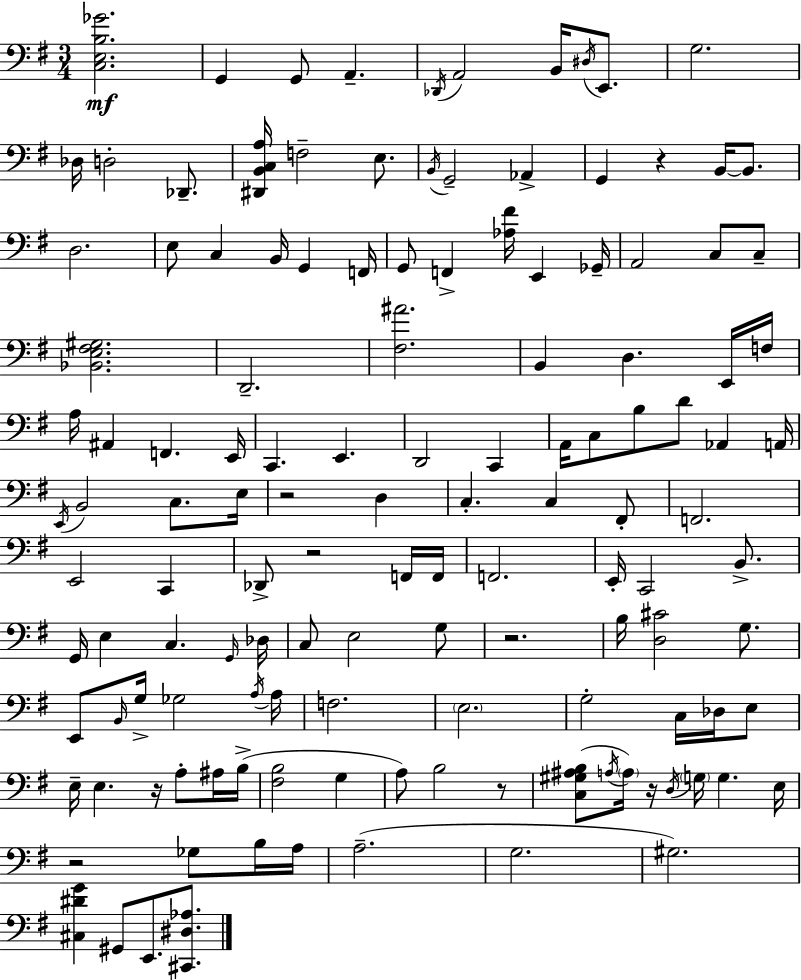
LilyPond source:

{
  \clef bass
  \numericTimeSignature
  \time 3/4
  \key g \major
  <c e b ges'>2.\mf | g,4 g,8 a,4.-- | \acciaccatura { des,16 } a,2 b,16 \acciaccatura { dis16 } e,8. | g2. | \break des16 d2-. des,8.-- | <dis, b, c a>16 f2-- e8. | \acciaccatura { b,16 } g,2-- aes,4-> | g,4 r4 b,16~ b,8. | \break d2. | e8 c4 b,16 g,4 f,16 | g,8 f,4-> <aes fis'>16 e,4 ges,16-- | a,2 c8 c8-- | \break <bes, e fis gis>2. | d,2.-- | <fis ais'>2. | b,4 d4. e,16 f16 | \break a16 ais,4 f,4. e,16 | c,4. e,4. | d,2 c,4 | a,16 c8 b8 d'8 aes,4 a,16 | \break \acciaccatura { e,16 } b,2 c8. e16 | r2 d4 | c4.-. c4 fis,8-. | f,2. | \break e,2 c,4 | des,8-> r2 f,16 f,16 | f,2. | e,16-. c,2 b,8.-> | \break g,16 e4 c4. \grace { g,16 } des16 | c8 e2 g8 | r2. | b16 <d cis'>2 g8. | \break e,8 \grace { b,16 } g16-> ges2 \acciaccatura { a16 } a16 | f2. | \parenthesize e2. | g2-. c16 des16 e8 | \break e16-- e4. r16 a8-. ais16 b16->( | <fis b>2 g4 | a8) b2 r8 | <c gis ais b>8( \acciaccatura { a16 } \parenthesize a16) r16 \acciaccatura { d16 } \parenthesize g16 g4. e16 | \break r2 ges8 b16 a16 | a2.--( | g2. | gis2.) | \break <cis dis' g'>4 gis,8 e,8. <cis, dis aes>8. | \bar "|."
}